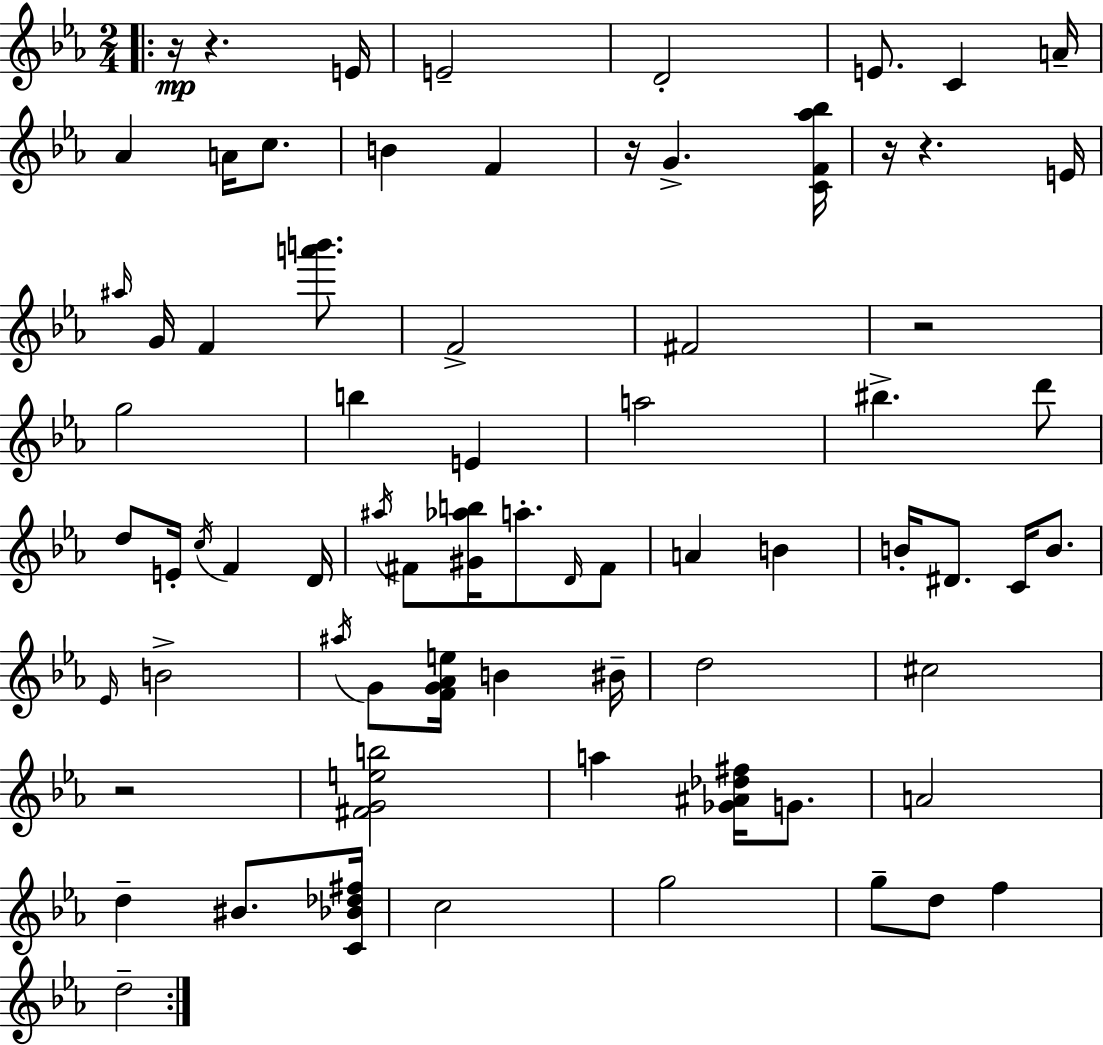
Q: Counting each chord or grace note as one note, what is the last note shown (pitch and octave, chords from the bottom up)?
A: D5